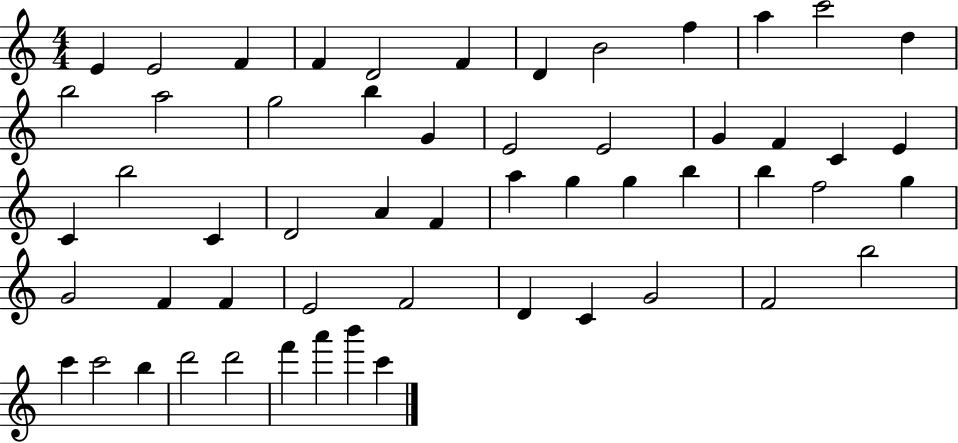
X:1
T:
M:4/4
L:1/8
K:C
E2 E4 F2 | F2 D4 F2 | D2 B4 f2 | a2 c'4 d2 |
b4 a4 | g4 b2 G2 | E4 E4 | G2 F2 C2 E2 |
C2 b4 C2 | D4 A2 F2 | a2 g2 g2 b2 | b2 f4 g2 |
G4 F2 F2 | E4 F4 | D2 C2 G4 | F4 b4 |
c'2 c'4 b2 | d'4 d'4 | f'2 a'2 b'2 c'2 |]